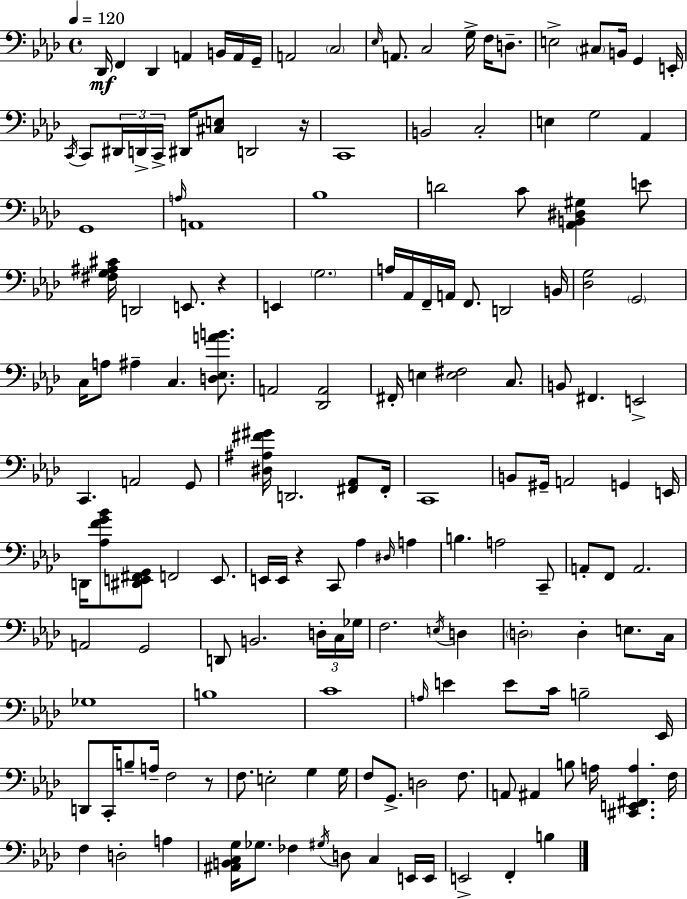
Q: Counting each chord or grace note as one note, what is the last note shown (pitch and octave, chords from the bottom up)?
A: B3